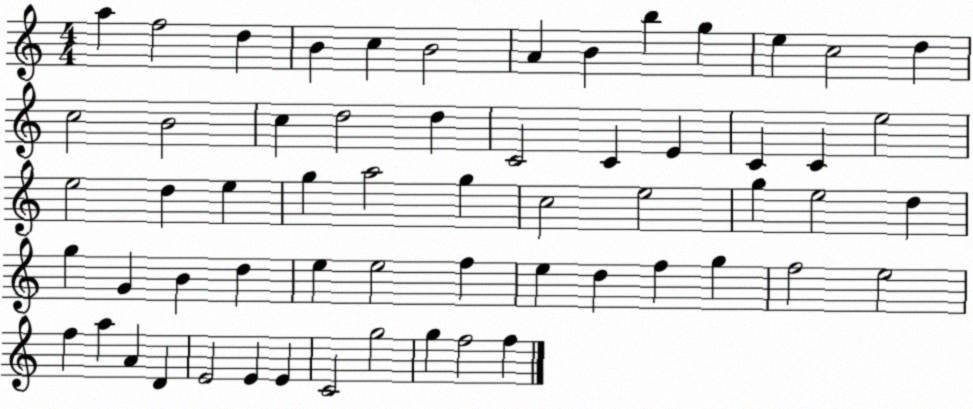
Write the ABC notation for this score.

X:1
T:
M:4/4
L:1/8
K:C
a2 f4 d2 | B2 c2 B4 | A2 B2 b2 g2 | e2 c4 d2 |
c4 B4 | c2 d4 d2 | C4 C2 E2 | C2 C2 e4 |
e4 d2 e2 | g2 a4 g2 | c4 e4 | g2 e4 d2 |
g2 G2 B2 d2 | e2 e4 f2 | e2 d2 f2 g2 | f4 e4 |
f2 a2 A2 D2 | E4 E2 E2 | C4 g4 | g2 f4 f2 |]